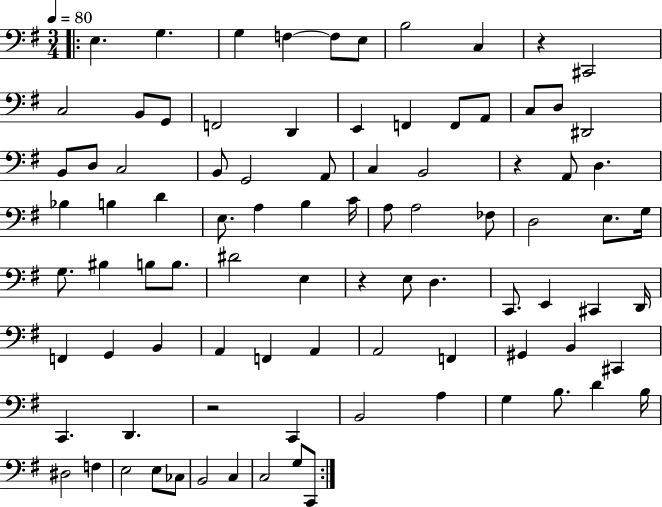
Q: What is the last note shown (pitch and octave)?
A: C2